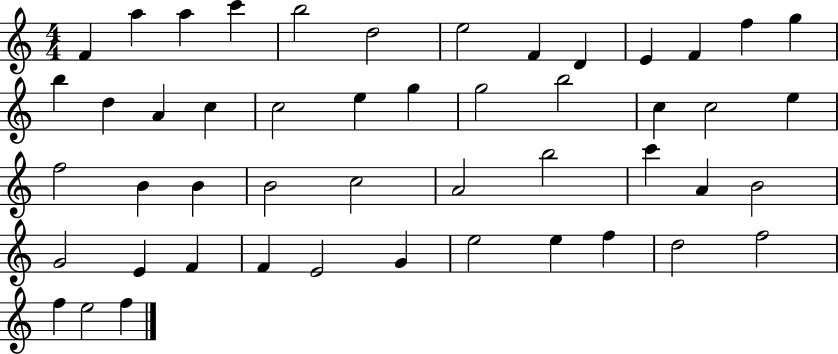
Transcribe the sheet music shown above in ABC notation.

X:1
T:
M:4/4
L:1/8
K:C
F2 a2 a2 c'2 | b4 d4 | e4 F2 D2 | E2 F2 f2 g2 |
b2 d2 A2 c2 | c4 e2 g2 | g4 b4 | c2 c4 e2 |
f4 B2 B2 | B4 c4 | A4 b4 | c'2 A2 B4 |
G4 E2 F2 | F2 E4 G2 | e4 e2 f2 | d4 f4 |
f2 e4 f2 |]